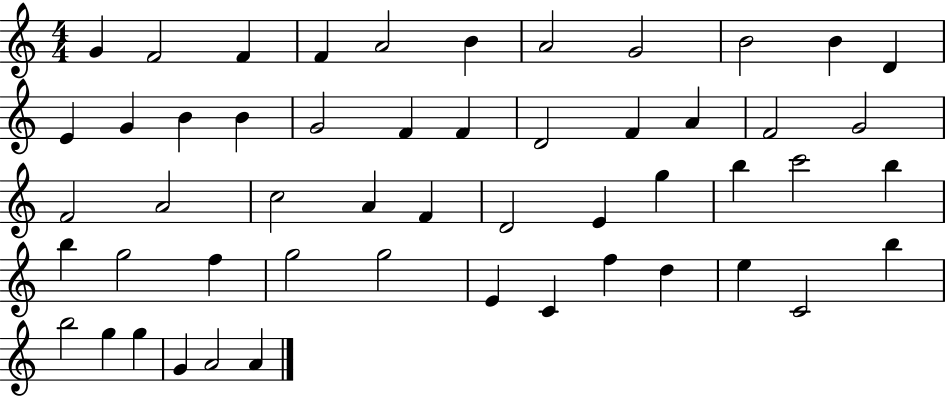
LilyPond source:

{
  \clef treble
  \numericTimeSignature
  \time 4/4
  \key c \major
  g'4 f'2 f'4 | f'4 a'2 b'4 | a'2 g'2 | b'2 b'4 d'4 | \break e'4 g'4 b'4 b'4 | g'2 f'4 f'4 | d'2 f'4 a'4 | f'2 g'2 | \break f'2 a'2 | c''2 a'4 f'4 | d'2 e'4 g''4 | b''4 c'''2 b''4 | \break b''4 g''2 f''4 | g''2 g''2 | e'4 c'4 f''4 d''4 | e''4 c'2 b''4 | \break b''2 g''4 g''4 | g'4 a'2 a'4 | \bar "|."
}